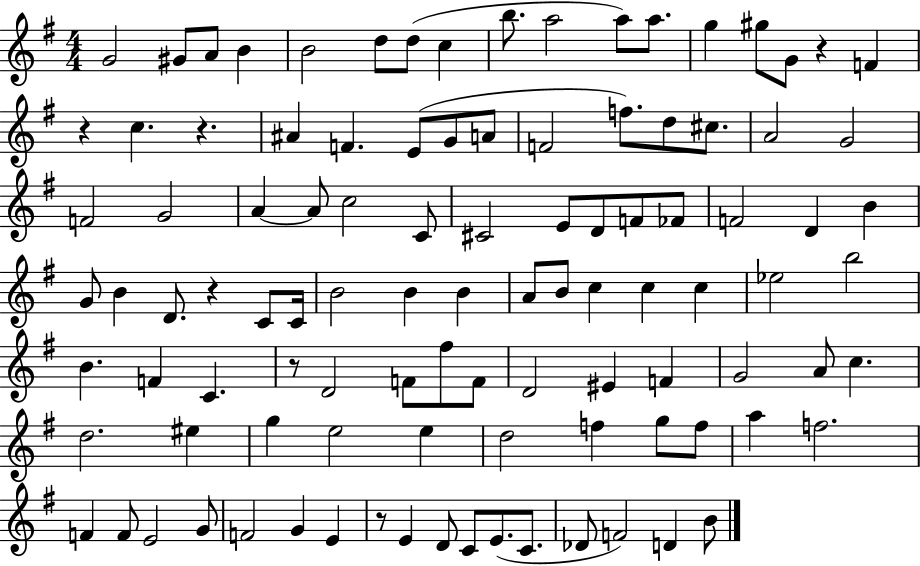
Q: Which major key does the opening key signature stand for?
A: G major